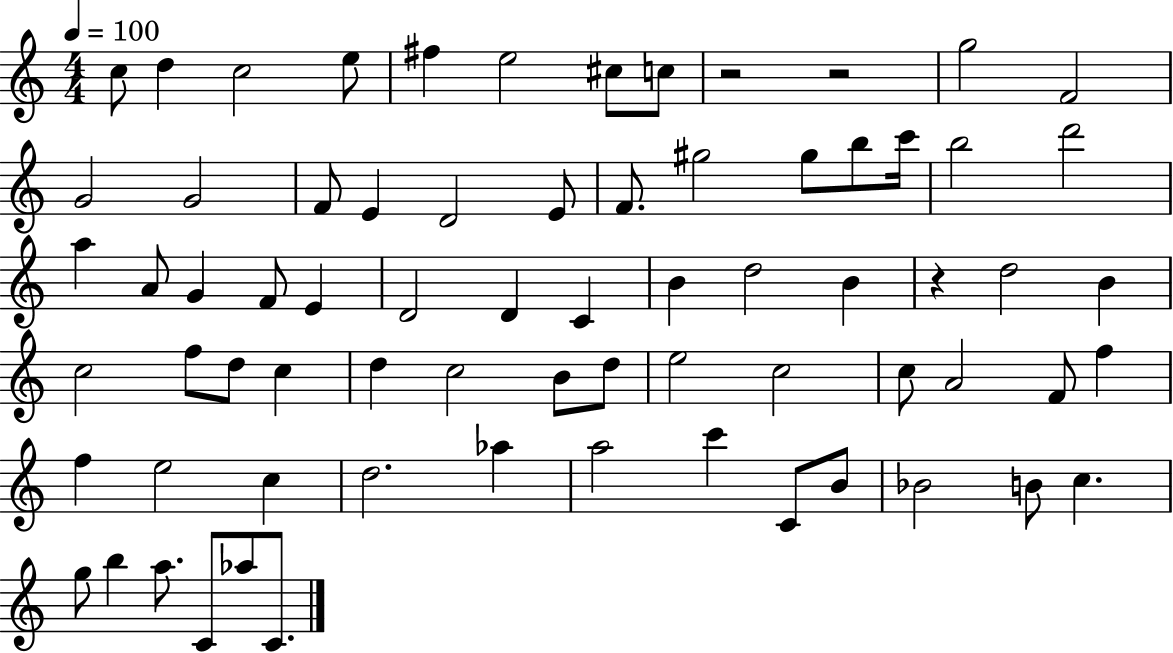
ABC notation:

X:1
T:
M:4/4
L:1/8
Q:1/4=100
K:C
c d2 c4 e | ^f2 e4 ^c =c | z4 z4 | g4 F4 |
G4 G4 | F E2 D4 E | F3/2 ^g4 ^g b c'/2 | b4 d'4 |
a2 A G2 F E2 | D4 D2 C2 | B2 d4 B2 | z2 d4 B2 |
c4 f d c2 | d2 c4 B d | e4 c4 | c A4 F f2 |
f2 e4 c2 | d6 _a2 | a4 c'2 C B | _B4 =B c3 |
g b2 a3/2 C _a C3/2 |]